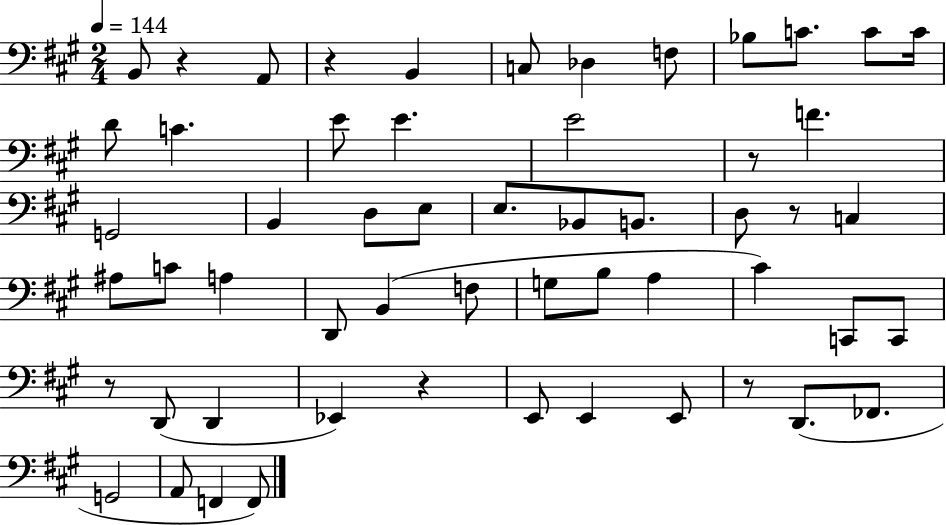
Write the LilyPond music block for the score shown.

{
  \clef bass
  \numericTimeSignature
  \time 2/4
  \key a \major
  \tempo 4 = 144
  b,8 r4 a,8 | r4 b,4 | c8 des4 f8 | bes8 c'8. c'8 c'16 | \break d'8 c'4. | e'8 e'4. | e'2 | r8 f'4. | \break g,2 | b,4 d8 e8 | e8. bes,8 b,8. | d8 r8 c4 | \break ais8 c'8 a4 | d,8 b,4( f8 | g8 b8 a4 | cis'4) c,8 c,8 | \break r8 d,8( d,4 | ees,4) r4 | e,8 e,4 e,8 | r8 d,8.( fes,8. | \break g,2 | a,8 f,4 f,8) | \bar "|."
}